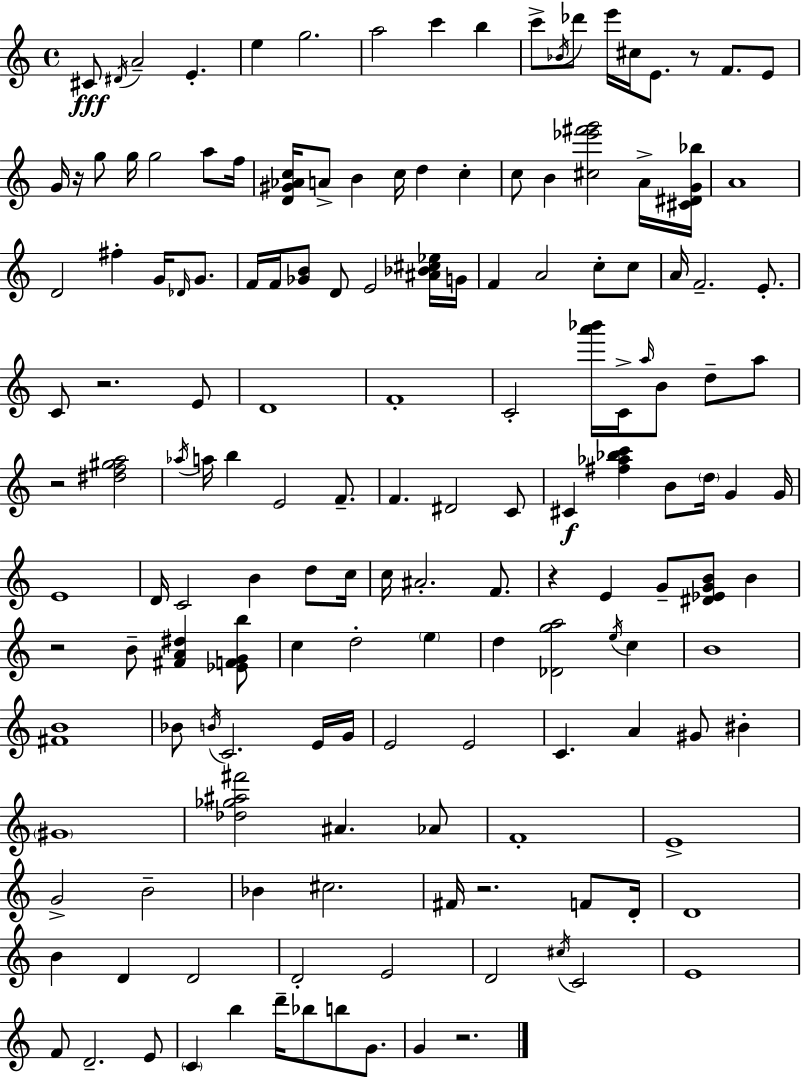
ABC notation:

X:1
T:
M:C
L:1/8
K:C
!fff!^C {/^D/2} !tenuto!A4 .E3 | e2 g6 | a4 c'2 b2 | !accent!c' {/_B/2} _d' e'/2 ^c/2 E3/2 z F3/2 E |
G/2 z/2 g g/2 g4 a f/2 | [D^G_Ac]/2 !accent!=A B2 c/2 d2 .c2 | c B2 [^c_e'^f'g']4 !accent!A/2 [^C^DG_b]/2 | A8 |
D4 .^f2 G/2 {_D/2} G3/2 | F/2 F/2 [_GB] D E4 [^A_B^c_e]/2 =G/2 | F2 A4 .c c | A/2 !tenuto!F6 .E3/2 |
C z6 E | D8 | .F8 | .C4 [a'_b']/2 !accent!C/2 {a/2} =B !tenuto!d a |
z4 [^df^ga]4 | {/_a/2} =a/2 b2 E4 !tenuto!F3/2 | F3 ^D4 C | !f!^C2 [^f_a_b=c']2 =B d/2 G2 G/2 |
E8 | D/2 C4 B2 d c/2 | c/2 .^A6 F3/2 | z2 E2 !tenuto!G [^D_EGB] B2 |
z4 !tenuto!B [^FA^d]2 [_E=FGb] | c2 .d4 e2 | d2 [_Dga]4 {/e/2} c2 | B8 |
[^FB]8 | _B {/=B/2} C6 E/2 G/2 | E4 E4 | C3 A2 ^G .^B2 |
^G8 | [_d_g^a^f']4 ^A3 _A | .F8 | !accent!E8 |
!accent!G4 !tenuto!B4 | _B2 ^c6 | ^F/2 z6 =F .D/2 | D8 |
B2 D2 D4 | .D4 E4 | D4 {/^c/2} =C4 | E8 |
F !tenuto!D6 E | C2 b2 !tenuto!d'/2 _b =b G3/2 | G2 z6 |]